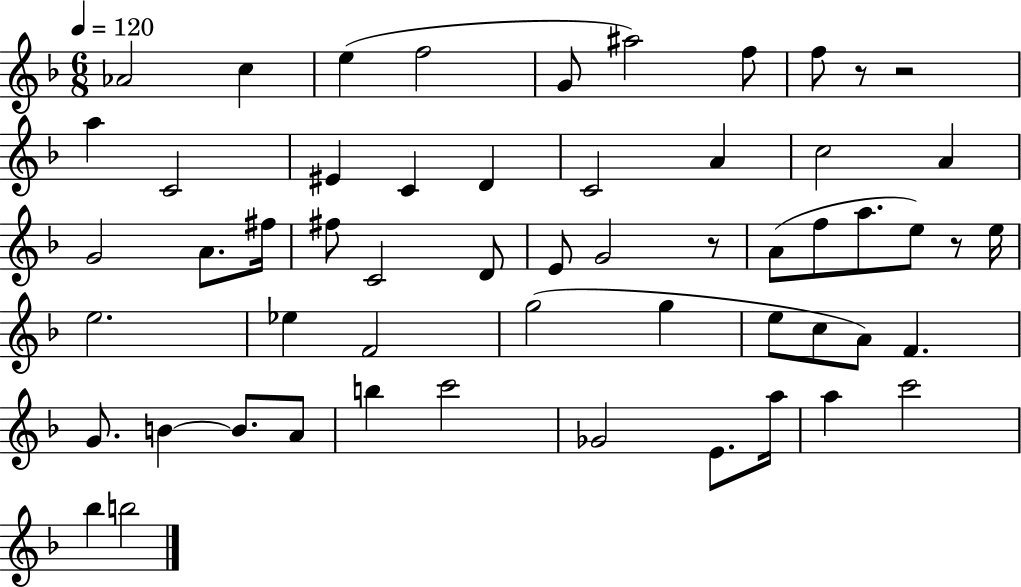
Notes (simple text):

Ab4/h C5/q E5/q F5/h G4/e A#5/h F5/e F5/e R/e R/h A5/q C4/h E#4/q C4/q D4/q C4/h A4/q C5/h A4/q G4/h A4/e. F#5/s F#5/e C4/h D4/e E4/e G4/h R/e A4/e F5/e A5/e. E5/e R/e E5/s E5/h. Eb5/q F4/h G5/h G5/q E5/e C5/e A4/e F4/q. G4/e. B4/q B4/e. A4/e B5/q C6/h Gb4/h E4/e. A5/s A5/q C6/h Bb5/q B5/h